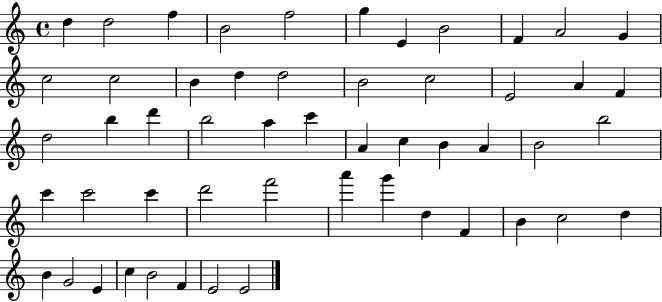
X:1
T:
M:C
L:1/8
K:C
d2 d4 f2 | B4 f4 | g2 E2 B4 | F2 A4 G2 |
c4 c4 | B2 d2 d4 | B4 c4 | E4 A2 F2 |
d4 b2 d'2 | b4 a2 c'2 | A2 c2 B2 A2 | B4 b4 |
c'2 c'4 c'2 | d'4 f'4 | a'2 g'2 d2 F2 | B2 c4 d2 |
B2 G4 E2 | c2 B4 F2 | E4 E4 |]